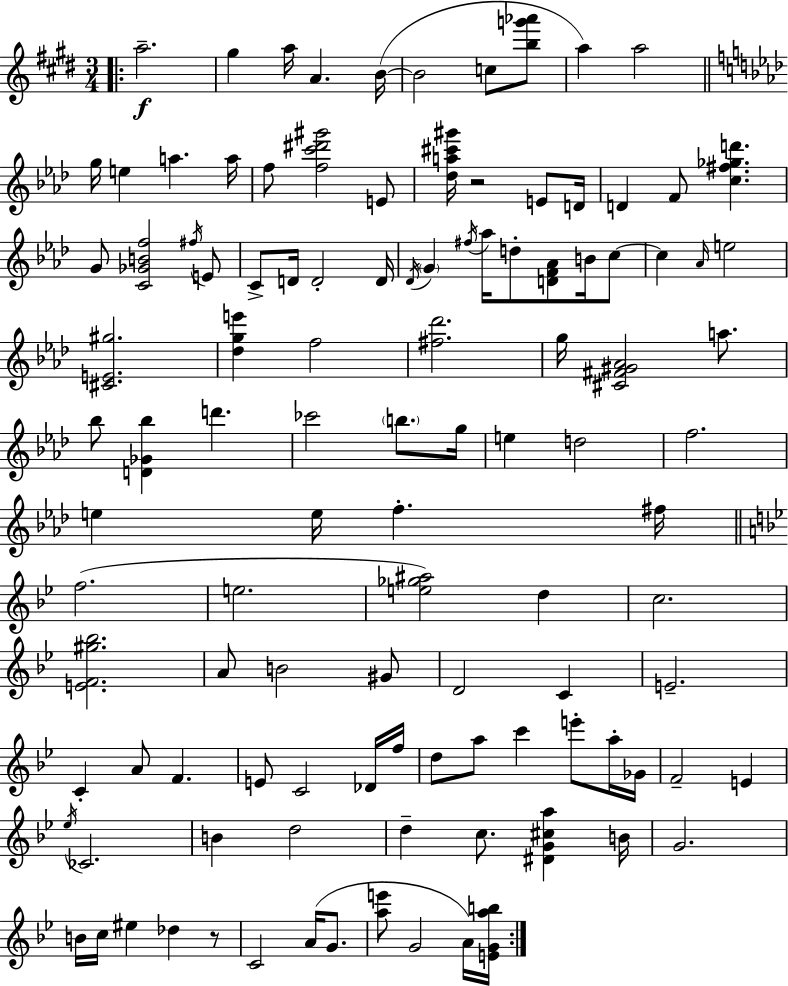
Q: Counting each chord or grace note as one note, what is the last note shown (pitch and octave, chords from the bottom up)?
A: [E4,G4,A5,B5]